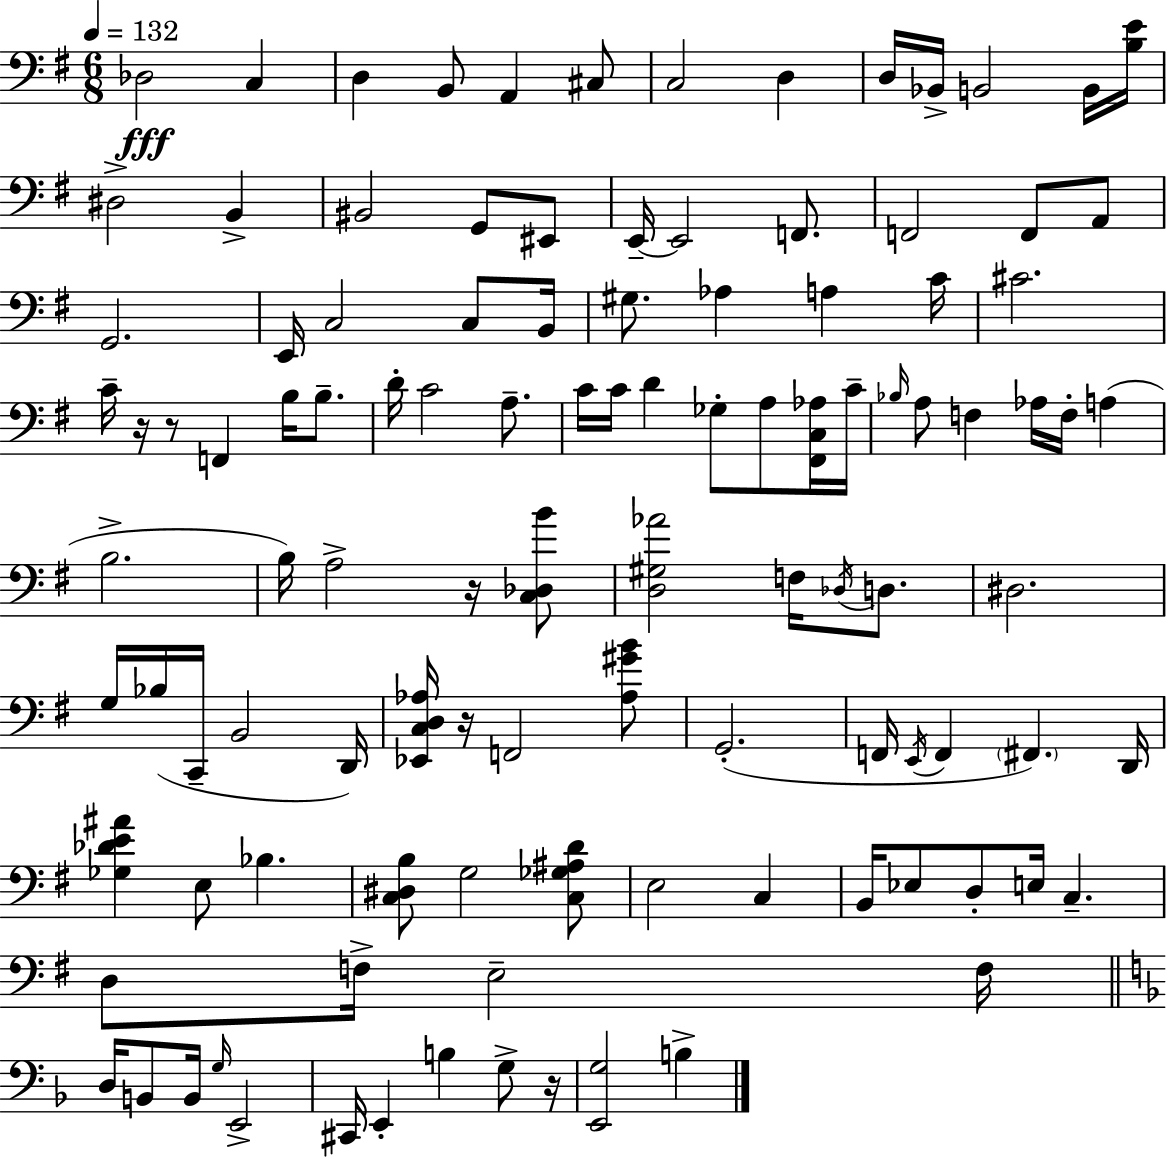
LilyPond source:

{
  \clef bass
  \numericTimeSignature
  \time 6/8
  \key g \major
  \tempo 4 = 132
  des2\fff c4 | d4 b,8 a,4 cis8 | c2 d4 | d16 bes,16-> b,2 b,16 <b e'>16 | \break dis2-> b,4-> | bis,2 g,8 eis,8 | e,16--~ e,2 f,8. | f,2 f,8 a,8 | \break g,2. | e,16 c2 c8 b,16 | gis8. aes4 a4 c'16 | cis'2. | \break c'16-- r16 r8 f,4 b16 b8.-- | d'16-. c'2 a8.-- | c'16 c'16 d'4 ges8-. a8 <fis, c aes>16 c'16-- | \grace { bes16 } a8 f4 aes16 f16-. a4( | \break b2.-> | b16) a2-> r16 <c des b'>8 | <d gis aes'>2 f16 \acciaccatura { des16 } d8. | dis2. | \break g16 bes16( c,16-- b,2 d,16) | <ees, c d aes>16 r16 f,2 <aes gis' b'>8 | g,2.-.( | f,16 \acciaccatura { e,16 } f,4 \parenthesize fis,4.) d,16 | \break <ges des' e' ais'>4 e8 bes4. | <c dis b>8 g2 <c ges ais d'>8 | e2 c4 | b,16 ees8 d8-. e16 c4.-- | \break d8 f16-> e2-- f16 | \bar "||" \break \key f \major d16 b,8 b,16 \grace { g16 } e,2-> | cis,16 e,4-. b4 g8-> r16 | <e, g>2 b4-> | \bar "|."
}